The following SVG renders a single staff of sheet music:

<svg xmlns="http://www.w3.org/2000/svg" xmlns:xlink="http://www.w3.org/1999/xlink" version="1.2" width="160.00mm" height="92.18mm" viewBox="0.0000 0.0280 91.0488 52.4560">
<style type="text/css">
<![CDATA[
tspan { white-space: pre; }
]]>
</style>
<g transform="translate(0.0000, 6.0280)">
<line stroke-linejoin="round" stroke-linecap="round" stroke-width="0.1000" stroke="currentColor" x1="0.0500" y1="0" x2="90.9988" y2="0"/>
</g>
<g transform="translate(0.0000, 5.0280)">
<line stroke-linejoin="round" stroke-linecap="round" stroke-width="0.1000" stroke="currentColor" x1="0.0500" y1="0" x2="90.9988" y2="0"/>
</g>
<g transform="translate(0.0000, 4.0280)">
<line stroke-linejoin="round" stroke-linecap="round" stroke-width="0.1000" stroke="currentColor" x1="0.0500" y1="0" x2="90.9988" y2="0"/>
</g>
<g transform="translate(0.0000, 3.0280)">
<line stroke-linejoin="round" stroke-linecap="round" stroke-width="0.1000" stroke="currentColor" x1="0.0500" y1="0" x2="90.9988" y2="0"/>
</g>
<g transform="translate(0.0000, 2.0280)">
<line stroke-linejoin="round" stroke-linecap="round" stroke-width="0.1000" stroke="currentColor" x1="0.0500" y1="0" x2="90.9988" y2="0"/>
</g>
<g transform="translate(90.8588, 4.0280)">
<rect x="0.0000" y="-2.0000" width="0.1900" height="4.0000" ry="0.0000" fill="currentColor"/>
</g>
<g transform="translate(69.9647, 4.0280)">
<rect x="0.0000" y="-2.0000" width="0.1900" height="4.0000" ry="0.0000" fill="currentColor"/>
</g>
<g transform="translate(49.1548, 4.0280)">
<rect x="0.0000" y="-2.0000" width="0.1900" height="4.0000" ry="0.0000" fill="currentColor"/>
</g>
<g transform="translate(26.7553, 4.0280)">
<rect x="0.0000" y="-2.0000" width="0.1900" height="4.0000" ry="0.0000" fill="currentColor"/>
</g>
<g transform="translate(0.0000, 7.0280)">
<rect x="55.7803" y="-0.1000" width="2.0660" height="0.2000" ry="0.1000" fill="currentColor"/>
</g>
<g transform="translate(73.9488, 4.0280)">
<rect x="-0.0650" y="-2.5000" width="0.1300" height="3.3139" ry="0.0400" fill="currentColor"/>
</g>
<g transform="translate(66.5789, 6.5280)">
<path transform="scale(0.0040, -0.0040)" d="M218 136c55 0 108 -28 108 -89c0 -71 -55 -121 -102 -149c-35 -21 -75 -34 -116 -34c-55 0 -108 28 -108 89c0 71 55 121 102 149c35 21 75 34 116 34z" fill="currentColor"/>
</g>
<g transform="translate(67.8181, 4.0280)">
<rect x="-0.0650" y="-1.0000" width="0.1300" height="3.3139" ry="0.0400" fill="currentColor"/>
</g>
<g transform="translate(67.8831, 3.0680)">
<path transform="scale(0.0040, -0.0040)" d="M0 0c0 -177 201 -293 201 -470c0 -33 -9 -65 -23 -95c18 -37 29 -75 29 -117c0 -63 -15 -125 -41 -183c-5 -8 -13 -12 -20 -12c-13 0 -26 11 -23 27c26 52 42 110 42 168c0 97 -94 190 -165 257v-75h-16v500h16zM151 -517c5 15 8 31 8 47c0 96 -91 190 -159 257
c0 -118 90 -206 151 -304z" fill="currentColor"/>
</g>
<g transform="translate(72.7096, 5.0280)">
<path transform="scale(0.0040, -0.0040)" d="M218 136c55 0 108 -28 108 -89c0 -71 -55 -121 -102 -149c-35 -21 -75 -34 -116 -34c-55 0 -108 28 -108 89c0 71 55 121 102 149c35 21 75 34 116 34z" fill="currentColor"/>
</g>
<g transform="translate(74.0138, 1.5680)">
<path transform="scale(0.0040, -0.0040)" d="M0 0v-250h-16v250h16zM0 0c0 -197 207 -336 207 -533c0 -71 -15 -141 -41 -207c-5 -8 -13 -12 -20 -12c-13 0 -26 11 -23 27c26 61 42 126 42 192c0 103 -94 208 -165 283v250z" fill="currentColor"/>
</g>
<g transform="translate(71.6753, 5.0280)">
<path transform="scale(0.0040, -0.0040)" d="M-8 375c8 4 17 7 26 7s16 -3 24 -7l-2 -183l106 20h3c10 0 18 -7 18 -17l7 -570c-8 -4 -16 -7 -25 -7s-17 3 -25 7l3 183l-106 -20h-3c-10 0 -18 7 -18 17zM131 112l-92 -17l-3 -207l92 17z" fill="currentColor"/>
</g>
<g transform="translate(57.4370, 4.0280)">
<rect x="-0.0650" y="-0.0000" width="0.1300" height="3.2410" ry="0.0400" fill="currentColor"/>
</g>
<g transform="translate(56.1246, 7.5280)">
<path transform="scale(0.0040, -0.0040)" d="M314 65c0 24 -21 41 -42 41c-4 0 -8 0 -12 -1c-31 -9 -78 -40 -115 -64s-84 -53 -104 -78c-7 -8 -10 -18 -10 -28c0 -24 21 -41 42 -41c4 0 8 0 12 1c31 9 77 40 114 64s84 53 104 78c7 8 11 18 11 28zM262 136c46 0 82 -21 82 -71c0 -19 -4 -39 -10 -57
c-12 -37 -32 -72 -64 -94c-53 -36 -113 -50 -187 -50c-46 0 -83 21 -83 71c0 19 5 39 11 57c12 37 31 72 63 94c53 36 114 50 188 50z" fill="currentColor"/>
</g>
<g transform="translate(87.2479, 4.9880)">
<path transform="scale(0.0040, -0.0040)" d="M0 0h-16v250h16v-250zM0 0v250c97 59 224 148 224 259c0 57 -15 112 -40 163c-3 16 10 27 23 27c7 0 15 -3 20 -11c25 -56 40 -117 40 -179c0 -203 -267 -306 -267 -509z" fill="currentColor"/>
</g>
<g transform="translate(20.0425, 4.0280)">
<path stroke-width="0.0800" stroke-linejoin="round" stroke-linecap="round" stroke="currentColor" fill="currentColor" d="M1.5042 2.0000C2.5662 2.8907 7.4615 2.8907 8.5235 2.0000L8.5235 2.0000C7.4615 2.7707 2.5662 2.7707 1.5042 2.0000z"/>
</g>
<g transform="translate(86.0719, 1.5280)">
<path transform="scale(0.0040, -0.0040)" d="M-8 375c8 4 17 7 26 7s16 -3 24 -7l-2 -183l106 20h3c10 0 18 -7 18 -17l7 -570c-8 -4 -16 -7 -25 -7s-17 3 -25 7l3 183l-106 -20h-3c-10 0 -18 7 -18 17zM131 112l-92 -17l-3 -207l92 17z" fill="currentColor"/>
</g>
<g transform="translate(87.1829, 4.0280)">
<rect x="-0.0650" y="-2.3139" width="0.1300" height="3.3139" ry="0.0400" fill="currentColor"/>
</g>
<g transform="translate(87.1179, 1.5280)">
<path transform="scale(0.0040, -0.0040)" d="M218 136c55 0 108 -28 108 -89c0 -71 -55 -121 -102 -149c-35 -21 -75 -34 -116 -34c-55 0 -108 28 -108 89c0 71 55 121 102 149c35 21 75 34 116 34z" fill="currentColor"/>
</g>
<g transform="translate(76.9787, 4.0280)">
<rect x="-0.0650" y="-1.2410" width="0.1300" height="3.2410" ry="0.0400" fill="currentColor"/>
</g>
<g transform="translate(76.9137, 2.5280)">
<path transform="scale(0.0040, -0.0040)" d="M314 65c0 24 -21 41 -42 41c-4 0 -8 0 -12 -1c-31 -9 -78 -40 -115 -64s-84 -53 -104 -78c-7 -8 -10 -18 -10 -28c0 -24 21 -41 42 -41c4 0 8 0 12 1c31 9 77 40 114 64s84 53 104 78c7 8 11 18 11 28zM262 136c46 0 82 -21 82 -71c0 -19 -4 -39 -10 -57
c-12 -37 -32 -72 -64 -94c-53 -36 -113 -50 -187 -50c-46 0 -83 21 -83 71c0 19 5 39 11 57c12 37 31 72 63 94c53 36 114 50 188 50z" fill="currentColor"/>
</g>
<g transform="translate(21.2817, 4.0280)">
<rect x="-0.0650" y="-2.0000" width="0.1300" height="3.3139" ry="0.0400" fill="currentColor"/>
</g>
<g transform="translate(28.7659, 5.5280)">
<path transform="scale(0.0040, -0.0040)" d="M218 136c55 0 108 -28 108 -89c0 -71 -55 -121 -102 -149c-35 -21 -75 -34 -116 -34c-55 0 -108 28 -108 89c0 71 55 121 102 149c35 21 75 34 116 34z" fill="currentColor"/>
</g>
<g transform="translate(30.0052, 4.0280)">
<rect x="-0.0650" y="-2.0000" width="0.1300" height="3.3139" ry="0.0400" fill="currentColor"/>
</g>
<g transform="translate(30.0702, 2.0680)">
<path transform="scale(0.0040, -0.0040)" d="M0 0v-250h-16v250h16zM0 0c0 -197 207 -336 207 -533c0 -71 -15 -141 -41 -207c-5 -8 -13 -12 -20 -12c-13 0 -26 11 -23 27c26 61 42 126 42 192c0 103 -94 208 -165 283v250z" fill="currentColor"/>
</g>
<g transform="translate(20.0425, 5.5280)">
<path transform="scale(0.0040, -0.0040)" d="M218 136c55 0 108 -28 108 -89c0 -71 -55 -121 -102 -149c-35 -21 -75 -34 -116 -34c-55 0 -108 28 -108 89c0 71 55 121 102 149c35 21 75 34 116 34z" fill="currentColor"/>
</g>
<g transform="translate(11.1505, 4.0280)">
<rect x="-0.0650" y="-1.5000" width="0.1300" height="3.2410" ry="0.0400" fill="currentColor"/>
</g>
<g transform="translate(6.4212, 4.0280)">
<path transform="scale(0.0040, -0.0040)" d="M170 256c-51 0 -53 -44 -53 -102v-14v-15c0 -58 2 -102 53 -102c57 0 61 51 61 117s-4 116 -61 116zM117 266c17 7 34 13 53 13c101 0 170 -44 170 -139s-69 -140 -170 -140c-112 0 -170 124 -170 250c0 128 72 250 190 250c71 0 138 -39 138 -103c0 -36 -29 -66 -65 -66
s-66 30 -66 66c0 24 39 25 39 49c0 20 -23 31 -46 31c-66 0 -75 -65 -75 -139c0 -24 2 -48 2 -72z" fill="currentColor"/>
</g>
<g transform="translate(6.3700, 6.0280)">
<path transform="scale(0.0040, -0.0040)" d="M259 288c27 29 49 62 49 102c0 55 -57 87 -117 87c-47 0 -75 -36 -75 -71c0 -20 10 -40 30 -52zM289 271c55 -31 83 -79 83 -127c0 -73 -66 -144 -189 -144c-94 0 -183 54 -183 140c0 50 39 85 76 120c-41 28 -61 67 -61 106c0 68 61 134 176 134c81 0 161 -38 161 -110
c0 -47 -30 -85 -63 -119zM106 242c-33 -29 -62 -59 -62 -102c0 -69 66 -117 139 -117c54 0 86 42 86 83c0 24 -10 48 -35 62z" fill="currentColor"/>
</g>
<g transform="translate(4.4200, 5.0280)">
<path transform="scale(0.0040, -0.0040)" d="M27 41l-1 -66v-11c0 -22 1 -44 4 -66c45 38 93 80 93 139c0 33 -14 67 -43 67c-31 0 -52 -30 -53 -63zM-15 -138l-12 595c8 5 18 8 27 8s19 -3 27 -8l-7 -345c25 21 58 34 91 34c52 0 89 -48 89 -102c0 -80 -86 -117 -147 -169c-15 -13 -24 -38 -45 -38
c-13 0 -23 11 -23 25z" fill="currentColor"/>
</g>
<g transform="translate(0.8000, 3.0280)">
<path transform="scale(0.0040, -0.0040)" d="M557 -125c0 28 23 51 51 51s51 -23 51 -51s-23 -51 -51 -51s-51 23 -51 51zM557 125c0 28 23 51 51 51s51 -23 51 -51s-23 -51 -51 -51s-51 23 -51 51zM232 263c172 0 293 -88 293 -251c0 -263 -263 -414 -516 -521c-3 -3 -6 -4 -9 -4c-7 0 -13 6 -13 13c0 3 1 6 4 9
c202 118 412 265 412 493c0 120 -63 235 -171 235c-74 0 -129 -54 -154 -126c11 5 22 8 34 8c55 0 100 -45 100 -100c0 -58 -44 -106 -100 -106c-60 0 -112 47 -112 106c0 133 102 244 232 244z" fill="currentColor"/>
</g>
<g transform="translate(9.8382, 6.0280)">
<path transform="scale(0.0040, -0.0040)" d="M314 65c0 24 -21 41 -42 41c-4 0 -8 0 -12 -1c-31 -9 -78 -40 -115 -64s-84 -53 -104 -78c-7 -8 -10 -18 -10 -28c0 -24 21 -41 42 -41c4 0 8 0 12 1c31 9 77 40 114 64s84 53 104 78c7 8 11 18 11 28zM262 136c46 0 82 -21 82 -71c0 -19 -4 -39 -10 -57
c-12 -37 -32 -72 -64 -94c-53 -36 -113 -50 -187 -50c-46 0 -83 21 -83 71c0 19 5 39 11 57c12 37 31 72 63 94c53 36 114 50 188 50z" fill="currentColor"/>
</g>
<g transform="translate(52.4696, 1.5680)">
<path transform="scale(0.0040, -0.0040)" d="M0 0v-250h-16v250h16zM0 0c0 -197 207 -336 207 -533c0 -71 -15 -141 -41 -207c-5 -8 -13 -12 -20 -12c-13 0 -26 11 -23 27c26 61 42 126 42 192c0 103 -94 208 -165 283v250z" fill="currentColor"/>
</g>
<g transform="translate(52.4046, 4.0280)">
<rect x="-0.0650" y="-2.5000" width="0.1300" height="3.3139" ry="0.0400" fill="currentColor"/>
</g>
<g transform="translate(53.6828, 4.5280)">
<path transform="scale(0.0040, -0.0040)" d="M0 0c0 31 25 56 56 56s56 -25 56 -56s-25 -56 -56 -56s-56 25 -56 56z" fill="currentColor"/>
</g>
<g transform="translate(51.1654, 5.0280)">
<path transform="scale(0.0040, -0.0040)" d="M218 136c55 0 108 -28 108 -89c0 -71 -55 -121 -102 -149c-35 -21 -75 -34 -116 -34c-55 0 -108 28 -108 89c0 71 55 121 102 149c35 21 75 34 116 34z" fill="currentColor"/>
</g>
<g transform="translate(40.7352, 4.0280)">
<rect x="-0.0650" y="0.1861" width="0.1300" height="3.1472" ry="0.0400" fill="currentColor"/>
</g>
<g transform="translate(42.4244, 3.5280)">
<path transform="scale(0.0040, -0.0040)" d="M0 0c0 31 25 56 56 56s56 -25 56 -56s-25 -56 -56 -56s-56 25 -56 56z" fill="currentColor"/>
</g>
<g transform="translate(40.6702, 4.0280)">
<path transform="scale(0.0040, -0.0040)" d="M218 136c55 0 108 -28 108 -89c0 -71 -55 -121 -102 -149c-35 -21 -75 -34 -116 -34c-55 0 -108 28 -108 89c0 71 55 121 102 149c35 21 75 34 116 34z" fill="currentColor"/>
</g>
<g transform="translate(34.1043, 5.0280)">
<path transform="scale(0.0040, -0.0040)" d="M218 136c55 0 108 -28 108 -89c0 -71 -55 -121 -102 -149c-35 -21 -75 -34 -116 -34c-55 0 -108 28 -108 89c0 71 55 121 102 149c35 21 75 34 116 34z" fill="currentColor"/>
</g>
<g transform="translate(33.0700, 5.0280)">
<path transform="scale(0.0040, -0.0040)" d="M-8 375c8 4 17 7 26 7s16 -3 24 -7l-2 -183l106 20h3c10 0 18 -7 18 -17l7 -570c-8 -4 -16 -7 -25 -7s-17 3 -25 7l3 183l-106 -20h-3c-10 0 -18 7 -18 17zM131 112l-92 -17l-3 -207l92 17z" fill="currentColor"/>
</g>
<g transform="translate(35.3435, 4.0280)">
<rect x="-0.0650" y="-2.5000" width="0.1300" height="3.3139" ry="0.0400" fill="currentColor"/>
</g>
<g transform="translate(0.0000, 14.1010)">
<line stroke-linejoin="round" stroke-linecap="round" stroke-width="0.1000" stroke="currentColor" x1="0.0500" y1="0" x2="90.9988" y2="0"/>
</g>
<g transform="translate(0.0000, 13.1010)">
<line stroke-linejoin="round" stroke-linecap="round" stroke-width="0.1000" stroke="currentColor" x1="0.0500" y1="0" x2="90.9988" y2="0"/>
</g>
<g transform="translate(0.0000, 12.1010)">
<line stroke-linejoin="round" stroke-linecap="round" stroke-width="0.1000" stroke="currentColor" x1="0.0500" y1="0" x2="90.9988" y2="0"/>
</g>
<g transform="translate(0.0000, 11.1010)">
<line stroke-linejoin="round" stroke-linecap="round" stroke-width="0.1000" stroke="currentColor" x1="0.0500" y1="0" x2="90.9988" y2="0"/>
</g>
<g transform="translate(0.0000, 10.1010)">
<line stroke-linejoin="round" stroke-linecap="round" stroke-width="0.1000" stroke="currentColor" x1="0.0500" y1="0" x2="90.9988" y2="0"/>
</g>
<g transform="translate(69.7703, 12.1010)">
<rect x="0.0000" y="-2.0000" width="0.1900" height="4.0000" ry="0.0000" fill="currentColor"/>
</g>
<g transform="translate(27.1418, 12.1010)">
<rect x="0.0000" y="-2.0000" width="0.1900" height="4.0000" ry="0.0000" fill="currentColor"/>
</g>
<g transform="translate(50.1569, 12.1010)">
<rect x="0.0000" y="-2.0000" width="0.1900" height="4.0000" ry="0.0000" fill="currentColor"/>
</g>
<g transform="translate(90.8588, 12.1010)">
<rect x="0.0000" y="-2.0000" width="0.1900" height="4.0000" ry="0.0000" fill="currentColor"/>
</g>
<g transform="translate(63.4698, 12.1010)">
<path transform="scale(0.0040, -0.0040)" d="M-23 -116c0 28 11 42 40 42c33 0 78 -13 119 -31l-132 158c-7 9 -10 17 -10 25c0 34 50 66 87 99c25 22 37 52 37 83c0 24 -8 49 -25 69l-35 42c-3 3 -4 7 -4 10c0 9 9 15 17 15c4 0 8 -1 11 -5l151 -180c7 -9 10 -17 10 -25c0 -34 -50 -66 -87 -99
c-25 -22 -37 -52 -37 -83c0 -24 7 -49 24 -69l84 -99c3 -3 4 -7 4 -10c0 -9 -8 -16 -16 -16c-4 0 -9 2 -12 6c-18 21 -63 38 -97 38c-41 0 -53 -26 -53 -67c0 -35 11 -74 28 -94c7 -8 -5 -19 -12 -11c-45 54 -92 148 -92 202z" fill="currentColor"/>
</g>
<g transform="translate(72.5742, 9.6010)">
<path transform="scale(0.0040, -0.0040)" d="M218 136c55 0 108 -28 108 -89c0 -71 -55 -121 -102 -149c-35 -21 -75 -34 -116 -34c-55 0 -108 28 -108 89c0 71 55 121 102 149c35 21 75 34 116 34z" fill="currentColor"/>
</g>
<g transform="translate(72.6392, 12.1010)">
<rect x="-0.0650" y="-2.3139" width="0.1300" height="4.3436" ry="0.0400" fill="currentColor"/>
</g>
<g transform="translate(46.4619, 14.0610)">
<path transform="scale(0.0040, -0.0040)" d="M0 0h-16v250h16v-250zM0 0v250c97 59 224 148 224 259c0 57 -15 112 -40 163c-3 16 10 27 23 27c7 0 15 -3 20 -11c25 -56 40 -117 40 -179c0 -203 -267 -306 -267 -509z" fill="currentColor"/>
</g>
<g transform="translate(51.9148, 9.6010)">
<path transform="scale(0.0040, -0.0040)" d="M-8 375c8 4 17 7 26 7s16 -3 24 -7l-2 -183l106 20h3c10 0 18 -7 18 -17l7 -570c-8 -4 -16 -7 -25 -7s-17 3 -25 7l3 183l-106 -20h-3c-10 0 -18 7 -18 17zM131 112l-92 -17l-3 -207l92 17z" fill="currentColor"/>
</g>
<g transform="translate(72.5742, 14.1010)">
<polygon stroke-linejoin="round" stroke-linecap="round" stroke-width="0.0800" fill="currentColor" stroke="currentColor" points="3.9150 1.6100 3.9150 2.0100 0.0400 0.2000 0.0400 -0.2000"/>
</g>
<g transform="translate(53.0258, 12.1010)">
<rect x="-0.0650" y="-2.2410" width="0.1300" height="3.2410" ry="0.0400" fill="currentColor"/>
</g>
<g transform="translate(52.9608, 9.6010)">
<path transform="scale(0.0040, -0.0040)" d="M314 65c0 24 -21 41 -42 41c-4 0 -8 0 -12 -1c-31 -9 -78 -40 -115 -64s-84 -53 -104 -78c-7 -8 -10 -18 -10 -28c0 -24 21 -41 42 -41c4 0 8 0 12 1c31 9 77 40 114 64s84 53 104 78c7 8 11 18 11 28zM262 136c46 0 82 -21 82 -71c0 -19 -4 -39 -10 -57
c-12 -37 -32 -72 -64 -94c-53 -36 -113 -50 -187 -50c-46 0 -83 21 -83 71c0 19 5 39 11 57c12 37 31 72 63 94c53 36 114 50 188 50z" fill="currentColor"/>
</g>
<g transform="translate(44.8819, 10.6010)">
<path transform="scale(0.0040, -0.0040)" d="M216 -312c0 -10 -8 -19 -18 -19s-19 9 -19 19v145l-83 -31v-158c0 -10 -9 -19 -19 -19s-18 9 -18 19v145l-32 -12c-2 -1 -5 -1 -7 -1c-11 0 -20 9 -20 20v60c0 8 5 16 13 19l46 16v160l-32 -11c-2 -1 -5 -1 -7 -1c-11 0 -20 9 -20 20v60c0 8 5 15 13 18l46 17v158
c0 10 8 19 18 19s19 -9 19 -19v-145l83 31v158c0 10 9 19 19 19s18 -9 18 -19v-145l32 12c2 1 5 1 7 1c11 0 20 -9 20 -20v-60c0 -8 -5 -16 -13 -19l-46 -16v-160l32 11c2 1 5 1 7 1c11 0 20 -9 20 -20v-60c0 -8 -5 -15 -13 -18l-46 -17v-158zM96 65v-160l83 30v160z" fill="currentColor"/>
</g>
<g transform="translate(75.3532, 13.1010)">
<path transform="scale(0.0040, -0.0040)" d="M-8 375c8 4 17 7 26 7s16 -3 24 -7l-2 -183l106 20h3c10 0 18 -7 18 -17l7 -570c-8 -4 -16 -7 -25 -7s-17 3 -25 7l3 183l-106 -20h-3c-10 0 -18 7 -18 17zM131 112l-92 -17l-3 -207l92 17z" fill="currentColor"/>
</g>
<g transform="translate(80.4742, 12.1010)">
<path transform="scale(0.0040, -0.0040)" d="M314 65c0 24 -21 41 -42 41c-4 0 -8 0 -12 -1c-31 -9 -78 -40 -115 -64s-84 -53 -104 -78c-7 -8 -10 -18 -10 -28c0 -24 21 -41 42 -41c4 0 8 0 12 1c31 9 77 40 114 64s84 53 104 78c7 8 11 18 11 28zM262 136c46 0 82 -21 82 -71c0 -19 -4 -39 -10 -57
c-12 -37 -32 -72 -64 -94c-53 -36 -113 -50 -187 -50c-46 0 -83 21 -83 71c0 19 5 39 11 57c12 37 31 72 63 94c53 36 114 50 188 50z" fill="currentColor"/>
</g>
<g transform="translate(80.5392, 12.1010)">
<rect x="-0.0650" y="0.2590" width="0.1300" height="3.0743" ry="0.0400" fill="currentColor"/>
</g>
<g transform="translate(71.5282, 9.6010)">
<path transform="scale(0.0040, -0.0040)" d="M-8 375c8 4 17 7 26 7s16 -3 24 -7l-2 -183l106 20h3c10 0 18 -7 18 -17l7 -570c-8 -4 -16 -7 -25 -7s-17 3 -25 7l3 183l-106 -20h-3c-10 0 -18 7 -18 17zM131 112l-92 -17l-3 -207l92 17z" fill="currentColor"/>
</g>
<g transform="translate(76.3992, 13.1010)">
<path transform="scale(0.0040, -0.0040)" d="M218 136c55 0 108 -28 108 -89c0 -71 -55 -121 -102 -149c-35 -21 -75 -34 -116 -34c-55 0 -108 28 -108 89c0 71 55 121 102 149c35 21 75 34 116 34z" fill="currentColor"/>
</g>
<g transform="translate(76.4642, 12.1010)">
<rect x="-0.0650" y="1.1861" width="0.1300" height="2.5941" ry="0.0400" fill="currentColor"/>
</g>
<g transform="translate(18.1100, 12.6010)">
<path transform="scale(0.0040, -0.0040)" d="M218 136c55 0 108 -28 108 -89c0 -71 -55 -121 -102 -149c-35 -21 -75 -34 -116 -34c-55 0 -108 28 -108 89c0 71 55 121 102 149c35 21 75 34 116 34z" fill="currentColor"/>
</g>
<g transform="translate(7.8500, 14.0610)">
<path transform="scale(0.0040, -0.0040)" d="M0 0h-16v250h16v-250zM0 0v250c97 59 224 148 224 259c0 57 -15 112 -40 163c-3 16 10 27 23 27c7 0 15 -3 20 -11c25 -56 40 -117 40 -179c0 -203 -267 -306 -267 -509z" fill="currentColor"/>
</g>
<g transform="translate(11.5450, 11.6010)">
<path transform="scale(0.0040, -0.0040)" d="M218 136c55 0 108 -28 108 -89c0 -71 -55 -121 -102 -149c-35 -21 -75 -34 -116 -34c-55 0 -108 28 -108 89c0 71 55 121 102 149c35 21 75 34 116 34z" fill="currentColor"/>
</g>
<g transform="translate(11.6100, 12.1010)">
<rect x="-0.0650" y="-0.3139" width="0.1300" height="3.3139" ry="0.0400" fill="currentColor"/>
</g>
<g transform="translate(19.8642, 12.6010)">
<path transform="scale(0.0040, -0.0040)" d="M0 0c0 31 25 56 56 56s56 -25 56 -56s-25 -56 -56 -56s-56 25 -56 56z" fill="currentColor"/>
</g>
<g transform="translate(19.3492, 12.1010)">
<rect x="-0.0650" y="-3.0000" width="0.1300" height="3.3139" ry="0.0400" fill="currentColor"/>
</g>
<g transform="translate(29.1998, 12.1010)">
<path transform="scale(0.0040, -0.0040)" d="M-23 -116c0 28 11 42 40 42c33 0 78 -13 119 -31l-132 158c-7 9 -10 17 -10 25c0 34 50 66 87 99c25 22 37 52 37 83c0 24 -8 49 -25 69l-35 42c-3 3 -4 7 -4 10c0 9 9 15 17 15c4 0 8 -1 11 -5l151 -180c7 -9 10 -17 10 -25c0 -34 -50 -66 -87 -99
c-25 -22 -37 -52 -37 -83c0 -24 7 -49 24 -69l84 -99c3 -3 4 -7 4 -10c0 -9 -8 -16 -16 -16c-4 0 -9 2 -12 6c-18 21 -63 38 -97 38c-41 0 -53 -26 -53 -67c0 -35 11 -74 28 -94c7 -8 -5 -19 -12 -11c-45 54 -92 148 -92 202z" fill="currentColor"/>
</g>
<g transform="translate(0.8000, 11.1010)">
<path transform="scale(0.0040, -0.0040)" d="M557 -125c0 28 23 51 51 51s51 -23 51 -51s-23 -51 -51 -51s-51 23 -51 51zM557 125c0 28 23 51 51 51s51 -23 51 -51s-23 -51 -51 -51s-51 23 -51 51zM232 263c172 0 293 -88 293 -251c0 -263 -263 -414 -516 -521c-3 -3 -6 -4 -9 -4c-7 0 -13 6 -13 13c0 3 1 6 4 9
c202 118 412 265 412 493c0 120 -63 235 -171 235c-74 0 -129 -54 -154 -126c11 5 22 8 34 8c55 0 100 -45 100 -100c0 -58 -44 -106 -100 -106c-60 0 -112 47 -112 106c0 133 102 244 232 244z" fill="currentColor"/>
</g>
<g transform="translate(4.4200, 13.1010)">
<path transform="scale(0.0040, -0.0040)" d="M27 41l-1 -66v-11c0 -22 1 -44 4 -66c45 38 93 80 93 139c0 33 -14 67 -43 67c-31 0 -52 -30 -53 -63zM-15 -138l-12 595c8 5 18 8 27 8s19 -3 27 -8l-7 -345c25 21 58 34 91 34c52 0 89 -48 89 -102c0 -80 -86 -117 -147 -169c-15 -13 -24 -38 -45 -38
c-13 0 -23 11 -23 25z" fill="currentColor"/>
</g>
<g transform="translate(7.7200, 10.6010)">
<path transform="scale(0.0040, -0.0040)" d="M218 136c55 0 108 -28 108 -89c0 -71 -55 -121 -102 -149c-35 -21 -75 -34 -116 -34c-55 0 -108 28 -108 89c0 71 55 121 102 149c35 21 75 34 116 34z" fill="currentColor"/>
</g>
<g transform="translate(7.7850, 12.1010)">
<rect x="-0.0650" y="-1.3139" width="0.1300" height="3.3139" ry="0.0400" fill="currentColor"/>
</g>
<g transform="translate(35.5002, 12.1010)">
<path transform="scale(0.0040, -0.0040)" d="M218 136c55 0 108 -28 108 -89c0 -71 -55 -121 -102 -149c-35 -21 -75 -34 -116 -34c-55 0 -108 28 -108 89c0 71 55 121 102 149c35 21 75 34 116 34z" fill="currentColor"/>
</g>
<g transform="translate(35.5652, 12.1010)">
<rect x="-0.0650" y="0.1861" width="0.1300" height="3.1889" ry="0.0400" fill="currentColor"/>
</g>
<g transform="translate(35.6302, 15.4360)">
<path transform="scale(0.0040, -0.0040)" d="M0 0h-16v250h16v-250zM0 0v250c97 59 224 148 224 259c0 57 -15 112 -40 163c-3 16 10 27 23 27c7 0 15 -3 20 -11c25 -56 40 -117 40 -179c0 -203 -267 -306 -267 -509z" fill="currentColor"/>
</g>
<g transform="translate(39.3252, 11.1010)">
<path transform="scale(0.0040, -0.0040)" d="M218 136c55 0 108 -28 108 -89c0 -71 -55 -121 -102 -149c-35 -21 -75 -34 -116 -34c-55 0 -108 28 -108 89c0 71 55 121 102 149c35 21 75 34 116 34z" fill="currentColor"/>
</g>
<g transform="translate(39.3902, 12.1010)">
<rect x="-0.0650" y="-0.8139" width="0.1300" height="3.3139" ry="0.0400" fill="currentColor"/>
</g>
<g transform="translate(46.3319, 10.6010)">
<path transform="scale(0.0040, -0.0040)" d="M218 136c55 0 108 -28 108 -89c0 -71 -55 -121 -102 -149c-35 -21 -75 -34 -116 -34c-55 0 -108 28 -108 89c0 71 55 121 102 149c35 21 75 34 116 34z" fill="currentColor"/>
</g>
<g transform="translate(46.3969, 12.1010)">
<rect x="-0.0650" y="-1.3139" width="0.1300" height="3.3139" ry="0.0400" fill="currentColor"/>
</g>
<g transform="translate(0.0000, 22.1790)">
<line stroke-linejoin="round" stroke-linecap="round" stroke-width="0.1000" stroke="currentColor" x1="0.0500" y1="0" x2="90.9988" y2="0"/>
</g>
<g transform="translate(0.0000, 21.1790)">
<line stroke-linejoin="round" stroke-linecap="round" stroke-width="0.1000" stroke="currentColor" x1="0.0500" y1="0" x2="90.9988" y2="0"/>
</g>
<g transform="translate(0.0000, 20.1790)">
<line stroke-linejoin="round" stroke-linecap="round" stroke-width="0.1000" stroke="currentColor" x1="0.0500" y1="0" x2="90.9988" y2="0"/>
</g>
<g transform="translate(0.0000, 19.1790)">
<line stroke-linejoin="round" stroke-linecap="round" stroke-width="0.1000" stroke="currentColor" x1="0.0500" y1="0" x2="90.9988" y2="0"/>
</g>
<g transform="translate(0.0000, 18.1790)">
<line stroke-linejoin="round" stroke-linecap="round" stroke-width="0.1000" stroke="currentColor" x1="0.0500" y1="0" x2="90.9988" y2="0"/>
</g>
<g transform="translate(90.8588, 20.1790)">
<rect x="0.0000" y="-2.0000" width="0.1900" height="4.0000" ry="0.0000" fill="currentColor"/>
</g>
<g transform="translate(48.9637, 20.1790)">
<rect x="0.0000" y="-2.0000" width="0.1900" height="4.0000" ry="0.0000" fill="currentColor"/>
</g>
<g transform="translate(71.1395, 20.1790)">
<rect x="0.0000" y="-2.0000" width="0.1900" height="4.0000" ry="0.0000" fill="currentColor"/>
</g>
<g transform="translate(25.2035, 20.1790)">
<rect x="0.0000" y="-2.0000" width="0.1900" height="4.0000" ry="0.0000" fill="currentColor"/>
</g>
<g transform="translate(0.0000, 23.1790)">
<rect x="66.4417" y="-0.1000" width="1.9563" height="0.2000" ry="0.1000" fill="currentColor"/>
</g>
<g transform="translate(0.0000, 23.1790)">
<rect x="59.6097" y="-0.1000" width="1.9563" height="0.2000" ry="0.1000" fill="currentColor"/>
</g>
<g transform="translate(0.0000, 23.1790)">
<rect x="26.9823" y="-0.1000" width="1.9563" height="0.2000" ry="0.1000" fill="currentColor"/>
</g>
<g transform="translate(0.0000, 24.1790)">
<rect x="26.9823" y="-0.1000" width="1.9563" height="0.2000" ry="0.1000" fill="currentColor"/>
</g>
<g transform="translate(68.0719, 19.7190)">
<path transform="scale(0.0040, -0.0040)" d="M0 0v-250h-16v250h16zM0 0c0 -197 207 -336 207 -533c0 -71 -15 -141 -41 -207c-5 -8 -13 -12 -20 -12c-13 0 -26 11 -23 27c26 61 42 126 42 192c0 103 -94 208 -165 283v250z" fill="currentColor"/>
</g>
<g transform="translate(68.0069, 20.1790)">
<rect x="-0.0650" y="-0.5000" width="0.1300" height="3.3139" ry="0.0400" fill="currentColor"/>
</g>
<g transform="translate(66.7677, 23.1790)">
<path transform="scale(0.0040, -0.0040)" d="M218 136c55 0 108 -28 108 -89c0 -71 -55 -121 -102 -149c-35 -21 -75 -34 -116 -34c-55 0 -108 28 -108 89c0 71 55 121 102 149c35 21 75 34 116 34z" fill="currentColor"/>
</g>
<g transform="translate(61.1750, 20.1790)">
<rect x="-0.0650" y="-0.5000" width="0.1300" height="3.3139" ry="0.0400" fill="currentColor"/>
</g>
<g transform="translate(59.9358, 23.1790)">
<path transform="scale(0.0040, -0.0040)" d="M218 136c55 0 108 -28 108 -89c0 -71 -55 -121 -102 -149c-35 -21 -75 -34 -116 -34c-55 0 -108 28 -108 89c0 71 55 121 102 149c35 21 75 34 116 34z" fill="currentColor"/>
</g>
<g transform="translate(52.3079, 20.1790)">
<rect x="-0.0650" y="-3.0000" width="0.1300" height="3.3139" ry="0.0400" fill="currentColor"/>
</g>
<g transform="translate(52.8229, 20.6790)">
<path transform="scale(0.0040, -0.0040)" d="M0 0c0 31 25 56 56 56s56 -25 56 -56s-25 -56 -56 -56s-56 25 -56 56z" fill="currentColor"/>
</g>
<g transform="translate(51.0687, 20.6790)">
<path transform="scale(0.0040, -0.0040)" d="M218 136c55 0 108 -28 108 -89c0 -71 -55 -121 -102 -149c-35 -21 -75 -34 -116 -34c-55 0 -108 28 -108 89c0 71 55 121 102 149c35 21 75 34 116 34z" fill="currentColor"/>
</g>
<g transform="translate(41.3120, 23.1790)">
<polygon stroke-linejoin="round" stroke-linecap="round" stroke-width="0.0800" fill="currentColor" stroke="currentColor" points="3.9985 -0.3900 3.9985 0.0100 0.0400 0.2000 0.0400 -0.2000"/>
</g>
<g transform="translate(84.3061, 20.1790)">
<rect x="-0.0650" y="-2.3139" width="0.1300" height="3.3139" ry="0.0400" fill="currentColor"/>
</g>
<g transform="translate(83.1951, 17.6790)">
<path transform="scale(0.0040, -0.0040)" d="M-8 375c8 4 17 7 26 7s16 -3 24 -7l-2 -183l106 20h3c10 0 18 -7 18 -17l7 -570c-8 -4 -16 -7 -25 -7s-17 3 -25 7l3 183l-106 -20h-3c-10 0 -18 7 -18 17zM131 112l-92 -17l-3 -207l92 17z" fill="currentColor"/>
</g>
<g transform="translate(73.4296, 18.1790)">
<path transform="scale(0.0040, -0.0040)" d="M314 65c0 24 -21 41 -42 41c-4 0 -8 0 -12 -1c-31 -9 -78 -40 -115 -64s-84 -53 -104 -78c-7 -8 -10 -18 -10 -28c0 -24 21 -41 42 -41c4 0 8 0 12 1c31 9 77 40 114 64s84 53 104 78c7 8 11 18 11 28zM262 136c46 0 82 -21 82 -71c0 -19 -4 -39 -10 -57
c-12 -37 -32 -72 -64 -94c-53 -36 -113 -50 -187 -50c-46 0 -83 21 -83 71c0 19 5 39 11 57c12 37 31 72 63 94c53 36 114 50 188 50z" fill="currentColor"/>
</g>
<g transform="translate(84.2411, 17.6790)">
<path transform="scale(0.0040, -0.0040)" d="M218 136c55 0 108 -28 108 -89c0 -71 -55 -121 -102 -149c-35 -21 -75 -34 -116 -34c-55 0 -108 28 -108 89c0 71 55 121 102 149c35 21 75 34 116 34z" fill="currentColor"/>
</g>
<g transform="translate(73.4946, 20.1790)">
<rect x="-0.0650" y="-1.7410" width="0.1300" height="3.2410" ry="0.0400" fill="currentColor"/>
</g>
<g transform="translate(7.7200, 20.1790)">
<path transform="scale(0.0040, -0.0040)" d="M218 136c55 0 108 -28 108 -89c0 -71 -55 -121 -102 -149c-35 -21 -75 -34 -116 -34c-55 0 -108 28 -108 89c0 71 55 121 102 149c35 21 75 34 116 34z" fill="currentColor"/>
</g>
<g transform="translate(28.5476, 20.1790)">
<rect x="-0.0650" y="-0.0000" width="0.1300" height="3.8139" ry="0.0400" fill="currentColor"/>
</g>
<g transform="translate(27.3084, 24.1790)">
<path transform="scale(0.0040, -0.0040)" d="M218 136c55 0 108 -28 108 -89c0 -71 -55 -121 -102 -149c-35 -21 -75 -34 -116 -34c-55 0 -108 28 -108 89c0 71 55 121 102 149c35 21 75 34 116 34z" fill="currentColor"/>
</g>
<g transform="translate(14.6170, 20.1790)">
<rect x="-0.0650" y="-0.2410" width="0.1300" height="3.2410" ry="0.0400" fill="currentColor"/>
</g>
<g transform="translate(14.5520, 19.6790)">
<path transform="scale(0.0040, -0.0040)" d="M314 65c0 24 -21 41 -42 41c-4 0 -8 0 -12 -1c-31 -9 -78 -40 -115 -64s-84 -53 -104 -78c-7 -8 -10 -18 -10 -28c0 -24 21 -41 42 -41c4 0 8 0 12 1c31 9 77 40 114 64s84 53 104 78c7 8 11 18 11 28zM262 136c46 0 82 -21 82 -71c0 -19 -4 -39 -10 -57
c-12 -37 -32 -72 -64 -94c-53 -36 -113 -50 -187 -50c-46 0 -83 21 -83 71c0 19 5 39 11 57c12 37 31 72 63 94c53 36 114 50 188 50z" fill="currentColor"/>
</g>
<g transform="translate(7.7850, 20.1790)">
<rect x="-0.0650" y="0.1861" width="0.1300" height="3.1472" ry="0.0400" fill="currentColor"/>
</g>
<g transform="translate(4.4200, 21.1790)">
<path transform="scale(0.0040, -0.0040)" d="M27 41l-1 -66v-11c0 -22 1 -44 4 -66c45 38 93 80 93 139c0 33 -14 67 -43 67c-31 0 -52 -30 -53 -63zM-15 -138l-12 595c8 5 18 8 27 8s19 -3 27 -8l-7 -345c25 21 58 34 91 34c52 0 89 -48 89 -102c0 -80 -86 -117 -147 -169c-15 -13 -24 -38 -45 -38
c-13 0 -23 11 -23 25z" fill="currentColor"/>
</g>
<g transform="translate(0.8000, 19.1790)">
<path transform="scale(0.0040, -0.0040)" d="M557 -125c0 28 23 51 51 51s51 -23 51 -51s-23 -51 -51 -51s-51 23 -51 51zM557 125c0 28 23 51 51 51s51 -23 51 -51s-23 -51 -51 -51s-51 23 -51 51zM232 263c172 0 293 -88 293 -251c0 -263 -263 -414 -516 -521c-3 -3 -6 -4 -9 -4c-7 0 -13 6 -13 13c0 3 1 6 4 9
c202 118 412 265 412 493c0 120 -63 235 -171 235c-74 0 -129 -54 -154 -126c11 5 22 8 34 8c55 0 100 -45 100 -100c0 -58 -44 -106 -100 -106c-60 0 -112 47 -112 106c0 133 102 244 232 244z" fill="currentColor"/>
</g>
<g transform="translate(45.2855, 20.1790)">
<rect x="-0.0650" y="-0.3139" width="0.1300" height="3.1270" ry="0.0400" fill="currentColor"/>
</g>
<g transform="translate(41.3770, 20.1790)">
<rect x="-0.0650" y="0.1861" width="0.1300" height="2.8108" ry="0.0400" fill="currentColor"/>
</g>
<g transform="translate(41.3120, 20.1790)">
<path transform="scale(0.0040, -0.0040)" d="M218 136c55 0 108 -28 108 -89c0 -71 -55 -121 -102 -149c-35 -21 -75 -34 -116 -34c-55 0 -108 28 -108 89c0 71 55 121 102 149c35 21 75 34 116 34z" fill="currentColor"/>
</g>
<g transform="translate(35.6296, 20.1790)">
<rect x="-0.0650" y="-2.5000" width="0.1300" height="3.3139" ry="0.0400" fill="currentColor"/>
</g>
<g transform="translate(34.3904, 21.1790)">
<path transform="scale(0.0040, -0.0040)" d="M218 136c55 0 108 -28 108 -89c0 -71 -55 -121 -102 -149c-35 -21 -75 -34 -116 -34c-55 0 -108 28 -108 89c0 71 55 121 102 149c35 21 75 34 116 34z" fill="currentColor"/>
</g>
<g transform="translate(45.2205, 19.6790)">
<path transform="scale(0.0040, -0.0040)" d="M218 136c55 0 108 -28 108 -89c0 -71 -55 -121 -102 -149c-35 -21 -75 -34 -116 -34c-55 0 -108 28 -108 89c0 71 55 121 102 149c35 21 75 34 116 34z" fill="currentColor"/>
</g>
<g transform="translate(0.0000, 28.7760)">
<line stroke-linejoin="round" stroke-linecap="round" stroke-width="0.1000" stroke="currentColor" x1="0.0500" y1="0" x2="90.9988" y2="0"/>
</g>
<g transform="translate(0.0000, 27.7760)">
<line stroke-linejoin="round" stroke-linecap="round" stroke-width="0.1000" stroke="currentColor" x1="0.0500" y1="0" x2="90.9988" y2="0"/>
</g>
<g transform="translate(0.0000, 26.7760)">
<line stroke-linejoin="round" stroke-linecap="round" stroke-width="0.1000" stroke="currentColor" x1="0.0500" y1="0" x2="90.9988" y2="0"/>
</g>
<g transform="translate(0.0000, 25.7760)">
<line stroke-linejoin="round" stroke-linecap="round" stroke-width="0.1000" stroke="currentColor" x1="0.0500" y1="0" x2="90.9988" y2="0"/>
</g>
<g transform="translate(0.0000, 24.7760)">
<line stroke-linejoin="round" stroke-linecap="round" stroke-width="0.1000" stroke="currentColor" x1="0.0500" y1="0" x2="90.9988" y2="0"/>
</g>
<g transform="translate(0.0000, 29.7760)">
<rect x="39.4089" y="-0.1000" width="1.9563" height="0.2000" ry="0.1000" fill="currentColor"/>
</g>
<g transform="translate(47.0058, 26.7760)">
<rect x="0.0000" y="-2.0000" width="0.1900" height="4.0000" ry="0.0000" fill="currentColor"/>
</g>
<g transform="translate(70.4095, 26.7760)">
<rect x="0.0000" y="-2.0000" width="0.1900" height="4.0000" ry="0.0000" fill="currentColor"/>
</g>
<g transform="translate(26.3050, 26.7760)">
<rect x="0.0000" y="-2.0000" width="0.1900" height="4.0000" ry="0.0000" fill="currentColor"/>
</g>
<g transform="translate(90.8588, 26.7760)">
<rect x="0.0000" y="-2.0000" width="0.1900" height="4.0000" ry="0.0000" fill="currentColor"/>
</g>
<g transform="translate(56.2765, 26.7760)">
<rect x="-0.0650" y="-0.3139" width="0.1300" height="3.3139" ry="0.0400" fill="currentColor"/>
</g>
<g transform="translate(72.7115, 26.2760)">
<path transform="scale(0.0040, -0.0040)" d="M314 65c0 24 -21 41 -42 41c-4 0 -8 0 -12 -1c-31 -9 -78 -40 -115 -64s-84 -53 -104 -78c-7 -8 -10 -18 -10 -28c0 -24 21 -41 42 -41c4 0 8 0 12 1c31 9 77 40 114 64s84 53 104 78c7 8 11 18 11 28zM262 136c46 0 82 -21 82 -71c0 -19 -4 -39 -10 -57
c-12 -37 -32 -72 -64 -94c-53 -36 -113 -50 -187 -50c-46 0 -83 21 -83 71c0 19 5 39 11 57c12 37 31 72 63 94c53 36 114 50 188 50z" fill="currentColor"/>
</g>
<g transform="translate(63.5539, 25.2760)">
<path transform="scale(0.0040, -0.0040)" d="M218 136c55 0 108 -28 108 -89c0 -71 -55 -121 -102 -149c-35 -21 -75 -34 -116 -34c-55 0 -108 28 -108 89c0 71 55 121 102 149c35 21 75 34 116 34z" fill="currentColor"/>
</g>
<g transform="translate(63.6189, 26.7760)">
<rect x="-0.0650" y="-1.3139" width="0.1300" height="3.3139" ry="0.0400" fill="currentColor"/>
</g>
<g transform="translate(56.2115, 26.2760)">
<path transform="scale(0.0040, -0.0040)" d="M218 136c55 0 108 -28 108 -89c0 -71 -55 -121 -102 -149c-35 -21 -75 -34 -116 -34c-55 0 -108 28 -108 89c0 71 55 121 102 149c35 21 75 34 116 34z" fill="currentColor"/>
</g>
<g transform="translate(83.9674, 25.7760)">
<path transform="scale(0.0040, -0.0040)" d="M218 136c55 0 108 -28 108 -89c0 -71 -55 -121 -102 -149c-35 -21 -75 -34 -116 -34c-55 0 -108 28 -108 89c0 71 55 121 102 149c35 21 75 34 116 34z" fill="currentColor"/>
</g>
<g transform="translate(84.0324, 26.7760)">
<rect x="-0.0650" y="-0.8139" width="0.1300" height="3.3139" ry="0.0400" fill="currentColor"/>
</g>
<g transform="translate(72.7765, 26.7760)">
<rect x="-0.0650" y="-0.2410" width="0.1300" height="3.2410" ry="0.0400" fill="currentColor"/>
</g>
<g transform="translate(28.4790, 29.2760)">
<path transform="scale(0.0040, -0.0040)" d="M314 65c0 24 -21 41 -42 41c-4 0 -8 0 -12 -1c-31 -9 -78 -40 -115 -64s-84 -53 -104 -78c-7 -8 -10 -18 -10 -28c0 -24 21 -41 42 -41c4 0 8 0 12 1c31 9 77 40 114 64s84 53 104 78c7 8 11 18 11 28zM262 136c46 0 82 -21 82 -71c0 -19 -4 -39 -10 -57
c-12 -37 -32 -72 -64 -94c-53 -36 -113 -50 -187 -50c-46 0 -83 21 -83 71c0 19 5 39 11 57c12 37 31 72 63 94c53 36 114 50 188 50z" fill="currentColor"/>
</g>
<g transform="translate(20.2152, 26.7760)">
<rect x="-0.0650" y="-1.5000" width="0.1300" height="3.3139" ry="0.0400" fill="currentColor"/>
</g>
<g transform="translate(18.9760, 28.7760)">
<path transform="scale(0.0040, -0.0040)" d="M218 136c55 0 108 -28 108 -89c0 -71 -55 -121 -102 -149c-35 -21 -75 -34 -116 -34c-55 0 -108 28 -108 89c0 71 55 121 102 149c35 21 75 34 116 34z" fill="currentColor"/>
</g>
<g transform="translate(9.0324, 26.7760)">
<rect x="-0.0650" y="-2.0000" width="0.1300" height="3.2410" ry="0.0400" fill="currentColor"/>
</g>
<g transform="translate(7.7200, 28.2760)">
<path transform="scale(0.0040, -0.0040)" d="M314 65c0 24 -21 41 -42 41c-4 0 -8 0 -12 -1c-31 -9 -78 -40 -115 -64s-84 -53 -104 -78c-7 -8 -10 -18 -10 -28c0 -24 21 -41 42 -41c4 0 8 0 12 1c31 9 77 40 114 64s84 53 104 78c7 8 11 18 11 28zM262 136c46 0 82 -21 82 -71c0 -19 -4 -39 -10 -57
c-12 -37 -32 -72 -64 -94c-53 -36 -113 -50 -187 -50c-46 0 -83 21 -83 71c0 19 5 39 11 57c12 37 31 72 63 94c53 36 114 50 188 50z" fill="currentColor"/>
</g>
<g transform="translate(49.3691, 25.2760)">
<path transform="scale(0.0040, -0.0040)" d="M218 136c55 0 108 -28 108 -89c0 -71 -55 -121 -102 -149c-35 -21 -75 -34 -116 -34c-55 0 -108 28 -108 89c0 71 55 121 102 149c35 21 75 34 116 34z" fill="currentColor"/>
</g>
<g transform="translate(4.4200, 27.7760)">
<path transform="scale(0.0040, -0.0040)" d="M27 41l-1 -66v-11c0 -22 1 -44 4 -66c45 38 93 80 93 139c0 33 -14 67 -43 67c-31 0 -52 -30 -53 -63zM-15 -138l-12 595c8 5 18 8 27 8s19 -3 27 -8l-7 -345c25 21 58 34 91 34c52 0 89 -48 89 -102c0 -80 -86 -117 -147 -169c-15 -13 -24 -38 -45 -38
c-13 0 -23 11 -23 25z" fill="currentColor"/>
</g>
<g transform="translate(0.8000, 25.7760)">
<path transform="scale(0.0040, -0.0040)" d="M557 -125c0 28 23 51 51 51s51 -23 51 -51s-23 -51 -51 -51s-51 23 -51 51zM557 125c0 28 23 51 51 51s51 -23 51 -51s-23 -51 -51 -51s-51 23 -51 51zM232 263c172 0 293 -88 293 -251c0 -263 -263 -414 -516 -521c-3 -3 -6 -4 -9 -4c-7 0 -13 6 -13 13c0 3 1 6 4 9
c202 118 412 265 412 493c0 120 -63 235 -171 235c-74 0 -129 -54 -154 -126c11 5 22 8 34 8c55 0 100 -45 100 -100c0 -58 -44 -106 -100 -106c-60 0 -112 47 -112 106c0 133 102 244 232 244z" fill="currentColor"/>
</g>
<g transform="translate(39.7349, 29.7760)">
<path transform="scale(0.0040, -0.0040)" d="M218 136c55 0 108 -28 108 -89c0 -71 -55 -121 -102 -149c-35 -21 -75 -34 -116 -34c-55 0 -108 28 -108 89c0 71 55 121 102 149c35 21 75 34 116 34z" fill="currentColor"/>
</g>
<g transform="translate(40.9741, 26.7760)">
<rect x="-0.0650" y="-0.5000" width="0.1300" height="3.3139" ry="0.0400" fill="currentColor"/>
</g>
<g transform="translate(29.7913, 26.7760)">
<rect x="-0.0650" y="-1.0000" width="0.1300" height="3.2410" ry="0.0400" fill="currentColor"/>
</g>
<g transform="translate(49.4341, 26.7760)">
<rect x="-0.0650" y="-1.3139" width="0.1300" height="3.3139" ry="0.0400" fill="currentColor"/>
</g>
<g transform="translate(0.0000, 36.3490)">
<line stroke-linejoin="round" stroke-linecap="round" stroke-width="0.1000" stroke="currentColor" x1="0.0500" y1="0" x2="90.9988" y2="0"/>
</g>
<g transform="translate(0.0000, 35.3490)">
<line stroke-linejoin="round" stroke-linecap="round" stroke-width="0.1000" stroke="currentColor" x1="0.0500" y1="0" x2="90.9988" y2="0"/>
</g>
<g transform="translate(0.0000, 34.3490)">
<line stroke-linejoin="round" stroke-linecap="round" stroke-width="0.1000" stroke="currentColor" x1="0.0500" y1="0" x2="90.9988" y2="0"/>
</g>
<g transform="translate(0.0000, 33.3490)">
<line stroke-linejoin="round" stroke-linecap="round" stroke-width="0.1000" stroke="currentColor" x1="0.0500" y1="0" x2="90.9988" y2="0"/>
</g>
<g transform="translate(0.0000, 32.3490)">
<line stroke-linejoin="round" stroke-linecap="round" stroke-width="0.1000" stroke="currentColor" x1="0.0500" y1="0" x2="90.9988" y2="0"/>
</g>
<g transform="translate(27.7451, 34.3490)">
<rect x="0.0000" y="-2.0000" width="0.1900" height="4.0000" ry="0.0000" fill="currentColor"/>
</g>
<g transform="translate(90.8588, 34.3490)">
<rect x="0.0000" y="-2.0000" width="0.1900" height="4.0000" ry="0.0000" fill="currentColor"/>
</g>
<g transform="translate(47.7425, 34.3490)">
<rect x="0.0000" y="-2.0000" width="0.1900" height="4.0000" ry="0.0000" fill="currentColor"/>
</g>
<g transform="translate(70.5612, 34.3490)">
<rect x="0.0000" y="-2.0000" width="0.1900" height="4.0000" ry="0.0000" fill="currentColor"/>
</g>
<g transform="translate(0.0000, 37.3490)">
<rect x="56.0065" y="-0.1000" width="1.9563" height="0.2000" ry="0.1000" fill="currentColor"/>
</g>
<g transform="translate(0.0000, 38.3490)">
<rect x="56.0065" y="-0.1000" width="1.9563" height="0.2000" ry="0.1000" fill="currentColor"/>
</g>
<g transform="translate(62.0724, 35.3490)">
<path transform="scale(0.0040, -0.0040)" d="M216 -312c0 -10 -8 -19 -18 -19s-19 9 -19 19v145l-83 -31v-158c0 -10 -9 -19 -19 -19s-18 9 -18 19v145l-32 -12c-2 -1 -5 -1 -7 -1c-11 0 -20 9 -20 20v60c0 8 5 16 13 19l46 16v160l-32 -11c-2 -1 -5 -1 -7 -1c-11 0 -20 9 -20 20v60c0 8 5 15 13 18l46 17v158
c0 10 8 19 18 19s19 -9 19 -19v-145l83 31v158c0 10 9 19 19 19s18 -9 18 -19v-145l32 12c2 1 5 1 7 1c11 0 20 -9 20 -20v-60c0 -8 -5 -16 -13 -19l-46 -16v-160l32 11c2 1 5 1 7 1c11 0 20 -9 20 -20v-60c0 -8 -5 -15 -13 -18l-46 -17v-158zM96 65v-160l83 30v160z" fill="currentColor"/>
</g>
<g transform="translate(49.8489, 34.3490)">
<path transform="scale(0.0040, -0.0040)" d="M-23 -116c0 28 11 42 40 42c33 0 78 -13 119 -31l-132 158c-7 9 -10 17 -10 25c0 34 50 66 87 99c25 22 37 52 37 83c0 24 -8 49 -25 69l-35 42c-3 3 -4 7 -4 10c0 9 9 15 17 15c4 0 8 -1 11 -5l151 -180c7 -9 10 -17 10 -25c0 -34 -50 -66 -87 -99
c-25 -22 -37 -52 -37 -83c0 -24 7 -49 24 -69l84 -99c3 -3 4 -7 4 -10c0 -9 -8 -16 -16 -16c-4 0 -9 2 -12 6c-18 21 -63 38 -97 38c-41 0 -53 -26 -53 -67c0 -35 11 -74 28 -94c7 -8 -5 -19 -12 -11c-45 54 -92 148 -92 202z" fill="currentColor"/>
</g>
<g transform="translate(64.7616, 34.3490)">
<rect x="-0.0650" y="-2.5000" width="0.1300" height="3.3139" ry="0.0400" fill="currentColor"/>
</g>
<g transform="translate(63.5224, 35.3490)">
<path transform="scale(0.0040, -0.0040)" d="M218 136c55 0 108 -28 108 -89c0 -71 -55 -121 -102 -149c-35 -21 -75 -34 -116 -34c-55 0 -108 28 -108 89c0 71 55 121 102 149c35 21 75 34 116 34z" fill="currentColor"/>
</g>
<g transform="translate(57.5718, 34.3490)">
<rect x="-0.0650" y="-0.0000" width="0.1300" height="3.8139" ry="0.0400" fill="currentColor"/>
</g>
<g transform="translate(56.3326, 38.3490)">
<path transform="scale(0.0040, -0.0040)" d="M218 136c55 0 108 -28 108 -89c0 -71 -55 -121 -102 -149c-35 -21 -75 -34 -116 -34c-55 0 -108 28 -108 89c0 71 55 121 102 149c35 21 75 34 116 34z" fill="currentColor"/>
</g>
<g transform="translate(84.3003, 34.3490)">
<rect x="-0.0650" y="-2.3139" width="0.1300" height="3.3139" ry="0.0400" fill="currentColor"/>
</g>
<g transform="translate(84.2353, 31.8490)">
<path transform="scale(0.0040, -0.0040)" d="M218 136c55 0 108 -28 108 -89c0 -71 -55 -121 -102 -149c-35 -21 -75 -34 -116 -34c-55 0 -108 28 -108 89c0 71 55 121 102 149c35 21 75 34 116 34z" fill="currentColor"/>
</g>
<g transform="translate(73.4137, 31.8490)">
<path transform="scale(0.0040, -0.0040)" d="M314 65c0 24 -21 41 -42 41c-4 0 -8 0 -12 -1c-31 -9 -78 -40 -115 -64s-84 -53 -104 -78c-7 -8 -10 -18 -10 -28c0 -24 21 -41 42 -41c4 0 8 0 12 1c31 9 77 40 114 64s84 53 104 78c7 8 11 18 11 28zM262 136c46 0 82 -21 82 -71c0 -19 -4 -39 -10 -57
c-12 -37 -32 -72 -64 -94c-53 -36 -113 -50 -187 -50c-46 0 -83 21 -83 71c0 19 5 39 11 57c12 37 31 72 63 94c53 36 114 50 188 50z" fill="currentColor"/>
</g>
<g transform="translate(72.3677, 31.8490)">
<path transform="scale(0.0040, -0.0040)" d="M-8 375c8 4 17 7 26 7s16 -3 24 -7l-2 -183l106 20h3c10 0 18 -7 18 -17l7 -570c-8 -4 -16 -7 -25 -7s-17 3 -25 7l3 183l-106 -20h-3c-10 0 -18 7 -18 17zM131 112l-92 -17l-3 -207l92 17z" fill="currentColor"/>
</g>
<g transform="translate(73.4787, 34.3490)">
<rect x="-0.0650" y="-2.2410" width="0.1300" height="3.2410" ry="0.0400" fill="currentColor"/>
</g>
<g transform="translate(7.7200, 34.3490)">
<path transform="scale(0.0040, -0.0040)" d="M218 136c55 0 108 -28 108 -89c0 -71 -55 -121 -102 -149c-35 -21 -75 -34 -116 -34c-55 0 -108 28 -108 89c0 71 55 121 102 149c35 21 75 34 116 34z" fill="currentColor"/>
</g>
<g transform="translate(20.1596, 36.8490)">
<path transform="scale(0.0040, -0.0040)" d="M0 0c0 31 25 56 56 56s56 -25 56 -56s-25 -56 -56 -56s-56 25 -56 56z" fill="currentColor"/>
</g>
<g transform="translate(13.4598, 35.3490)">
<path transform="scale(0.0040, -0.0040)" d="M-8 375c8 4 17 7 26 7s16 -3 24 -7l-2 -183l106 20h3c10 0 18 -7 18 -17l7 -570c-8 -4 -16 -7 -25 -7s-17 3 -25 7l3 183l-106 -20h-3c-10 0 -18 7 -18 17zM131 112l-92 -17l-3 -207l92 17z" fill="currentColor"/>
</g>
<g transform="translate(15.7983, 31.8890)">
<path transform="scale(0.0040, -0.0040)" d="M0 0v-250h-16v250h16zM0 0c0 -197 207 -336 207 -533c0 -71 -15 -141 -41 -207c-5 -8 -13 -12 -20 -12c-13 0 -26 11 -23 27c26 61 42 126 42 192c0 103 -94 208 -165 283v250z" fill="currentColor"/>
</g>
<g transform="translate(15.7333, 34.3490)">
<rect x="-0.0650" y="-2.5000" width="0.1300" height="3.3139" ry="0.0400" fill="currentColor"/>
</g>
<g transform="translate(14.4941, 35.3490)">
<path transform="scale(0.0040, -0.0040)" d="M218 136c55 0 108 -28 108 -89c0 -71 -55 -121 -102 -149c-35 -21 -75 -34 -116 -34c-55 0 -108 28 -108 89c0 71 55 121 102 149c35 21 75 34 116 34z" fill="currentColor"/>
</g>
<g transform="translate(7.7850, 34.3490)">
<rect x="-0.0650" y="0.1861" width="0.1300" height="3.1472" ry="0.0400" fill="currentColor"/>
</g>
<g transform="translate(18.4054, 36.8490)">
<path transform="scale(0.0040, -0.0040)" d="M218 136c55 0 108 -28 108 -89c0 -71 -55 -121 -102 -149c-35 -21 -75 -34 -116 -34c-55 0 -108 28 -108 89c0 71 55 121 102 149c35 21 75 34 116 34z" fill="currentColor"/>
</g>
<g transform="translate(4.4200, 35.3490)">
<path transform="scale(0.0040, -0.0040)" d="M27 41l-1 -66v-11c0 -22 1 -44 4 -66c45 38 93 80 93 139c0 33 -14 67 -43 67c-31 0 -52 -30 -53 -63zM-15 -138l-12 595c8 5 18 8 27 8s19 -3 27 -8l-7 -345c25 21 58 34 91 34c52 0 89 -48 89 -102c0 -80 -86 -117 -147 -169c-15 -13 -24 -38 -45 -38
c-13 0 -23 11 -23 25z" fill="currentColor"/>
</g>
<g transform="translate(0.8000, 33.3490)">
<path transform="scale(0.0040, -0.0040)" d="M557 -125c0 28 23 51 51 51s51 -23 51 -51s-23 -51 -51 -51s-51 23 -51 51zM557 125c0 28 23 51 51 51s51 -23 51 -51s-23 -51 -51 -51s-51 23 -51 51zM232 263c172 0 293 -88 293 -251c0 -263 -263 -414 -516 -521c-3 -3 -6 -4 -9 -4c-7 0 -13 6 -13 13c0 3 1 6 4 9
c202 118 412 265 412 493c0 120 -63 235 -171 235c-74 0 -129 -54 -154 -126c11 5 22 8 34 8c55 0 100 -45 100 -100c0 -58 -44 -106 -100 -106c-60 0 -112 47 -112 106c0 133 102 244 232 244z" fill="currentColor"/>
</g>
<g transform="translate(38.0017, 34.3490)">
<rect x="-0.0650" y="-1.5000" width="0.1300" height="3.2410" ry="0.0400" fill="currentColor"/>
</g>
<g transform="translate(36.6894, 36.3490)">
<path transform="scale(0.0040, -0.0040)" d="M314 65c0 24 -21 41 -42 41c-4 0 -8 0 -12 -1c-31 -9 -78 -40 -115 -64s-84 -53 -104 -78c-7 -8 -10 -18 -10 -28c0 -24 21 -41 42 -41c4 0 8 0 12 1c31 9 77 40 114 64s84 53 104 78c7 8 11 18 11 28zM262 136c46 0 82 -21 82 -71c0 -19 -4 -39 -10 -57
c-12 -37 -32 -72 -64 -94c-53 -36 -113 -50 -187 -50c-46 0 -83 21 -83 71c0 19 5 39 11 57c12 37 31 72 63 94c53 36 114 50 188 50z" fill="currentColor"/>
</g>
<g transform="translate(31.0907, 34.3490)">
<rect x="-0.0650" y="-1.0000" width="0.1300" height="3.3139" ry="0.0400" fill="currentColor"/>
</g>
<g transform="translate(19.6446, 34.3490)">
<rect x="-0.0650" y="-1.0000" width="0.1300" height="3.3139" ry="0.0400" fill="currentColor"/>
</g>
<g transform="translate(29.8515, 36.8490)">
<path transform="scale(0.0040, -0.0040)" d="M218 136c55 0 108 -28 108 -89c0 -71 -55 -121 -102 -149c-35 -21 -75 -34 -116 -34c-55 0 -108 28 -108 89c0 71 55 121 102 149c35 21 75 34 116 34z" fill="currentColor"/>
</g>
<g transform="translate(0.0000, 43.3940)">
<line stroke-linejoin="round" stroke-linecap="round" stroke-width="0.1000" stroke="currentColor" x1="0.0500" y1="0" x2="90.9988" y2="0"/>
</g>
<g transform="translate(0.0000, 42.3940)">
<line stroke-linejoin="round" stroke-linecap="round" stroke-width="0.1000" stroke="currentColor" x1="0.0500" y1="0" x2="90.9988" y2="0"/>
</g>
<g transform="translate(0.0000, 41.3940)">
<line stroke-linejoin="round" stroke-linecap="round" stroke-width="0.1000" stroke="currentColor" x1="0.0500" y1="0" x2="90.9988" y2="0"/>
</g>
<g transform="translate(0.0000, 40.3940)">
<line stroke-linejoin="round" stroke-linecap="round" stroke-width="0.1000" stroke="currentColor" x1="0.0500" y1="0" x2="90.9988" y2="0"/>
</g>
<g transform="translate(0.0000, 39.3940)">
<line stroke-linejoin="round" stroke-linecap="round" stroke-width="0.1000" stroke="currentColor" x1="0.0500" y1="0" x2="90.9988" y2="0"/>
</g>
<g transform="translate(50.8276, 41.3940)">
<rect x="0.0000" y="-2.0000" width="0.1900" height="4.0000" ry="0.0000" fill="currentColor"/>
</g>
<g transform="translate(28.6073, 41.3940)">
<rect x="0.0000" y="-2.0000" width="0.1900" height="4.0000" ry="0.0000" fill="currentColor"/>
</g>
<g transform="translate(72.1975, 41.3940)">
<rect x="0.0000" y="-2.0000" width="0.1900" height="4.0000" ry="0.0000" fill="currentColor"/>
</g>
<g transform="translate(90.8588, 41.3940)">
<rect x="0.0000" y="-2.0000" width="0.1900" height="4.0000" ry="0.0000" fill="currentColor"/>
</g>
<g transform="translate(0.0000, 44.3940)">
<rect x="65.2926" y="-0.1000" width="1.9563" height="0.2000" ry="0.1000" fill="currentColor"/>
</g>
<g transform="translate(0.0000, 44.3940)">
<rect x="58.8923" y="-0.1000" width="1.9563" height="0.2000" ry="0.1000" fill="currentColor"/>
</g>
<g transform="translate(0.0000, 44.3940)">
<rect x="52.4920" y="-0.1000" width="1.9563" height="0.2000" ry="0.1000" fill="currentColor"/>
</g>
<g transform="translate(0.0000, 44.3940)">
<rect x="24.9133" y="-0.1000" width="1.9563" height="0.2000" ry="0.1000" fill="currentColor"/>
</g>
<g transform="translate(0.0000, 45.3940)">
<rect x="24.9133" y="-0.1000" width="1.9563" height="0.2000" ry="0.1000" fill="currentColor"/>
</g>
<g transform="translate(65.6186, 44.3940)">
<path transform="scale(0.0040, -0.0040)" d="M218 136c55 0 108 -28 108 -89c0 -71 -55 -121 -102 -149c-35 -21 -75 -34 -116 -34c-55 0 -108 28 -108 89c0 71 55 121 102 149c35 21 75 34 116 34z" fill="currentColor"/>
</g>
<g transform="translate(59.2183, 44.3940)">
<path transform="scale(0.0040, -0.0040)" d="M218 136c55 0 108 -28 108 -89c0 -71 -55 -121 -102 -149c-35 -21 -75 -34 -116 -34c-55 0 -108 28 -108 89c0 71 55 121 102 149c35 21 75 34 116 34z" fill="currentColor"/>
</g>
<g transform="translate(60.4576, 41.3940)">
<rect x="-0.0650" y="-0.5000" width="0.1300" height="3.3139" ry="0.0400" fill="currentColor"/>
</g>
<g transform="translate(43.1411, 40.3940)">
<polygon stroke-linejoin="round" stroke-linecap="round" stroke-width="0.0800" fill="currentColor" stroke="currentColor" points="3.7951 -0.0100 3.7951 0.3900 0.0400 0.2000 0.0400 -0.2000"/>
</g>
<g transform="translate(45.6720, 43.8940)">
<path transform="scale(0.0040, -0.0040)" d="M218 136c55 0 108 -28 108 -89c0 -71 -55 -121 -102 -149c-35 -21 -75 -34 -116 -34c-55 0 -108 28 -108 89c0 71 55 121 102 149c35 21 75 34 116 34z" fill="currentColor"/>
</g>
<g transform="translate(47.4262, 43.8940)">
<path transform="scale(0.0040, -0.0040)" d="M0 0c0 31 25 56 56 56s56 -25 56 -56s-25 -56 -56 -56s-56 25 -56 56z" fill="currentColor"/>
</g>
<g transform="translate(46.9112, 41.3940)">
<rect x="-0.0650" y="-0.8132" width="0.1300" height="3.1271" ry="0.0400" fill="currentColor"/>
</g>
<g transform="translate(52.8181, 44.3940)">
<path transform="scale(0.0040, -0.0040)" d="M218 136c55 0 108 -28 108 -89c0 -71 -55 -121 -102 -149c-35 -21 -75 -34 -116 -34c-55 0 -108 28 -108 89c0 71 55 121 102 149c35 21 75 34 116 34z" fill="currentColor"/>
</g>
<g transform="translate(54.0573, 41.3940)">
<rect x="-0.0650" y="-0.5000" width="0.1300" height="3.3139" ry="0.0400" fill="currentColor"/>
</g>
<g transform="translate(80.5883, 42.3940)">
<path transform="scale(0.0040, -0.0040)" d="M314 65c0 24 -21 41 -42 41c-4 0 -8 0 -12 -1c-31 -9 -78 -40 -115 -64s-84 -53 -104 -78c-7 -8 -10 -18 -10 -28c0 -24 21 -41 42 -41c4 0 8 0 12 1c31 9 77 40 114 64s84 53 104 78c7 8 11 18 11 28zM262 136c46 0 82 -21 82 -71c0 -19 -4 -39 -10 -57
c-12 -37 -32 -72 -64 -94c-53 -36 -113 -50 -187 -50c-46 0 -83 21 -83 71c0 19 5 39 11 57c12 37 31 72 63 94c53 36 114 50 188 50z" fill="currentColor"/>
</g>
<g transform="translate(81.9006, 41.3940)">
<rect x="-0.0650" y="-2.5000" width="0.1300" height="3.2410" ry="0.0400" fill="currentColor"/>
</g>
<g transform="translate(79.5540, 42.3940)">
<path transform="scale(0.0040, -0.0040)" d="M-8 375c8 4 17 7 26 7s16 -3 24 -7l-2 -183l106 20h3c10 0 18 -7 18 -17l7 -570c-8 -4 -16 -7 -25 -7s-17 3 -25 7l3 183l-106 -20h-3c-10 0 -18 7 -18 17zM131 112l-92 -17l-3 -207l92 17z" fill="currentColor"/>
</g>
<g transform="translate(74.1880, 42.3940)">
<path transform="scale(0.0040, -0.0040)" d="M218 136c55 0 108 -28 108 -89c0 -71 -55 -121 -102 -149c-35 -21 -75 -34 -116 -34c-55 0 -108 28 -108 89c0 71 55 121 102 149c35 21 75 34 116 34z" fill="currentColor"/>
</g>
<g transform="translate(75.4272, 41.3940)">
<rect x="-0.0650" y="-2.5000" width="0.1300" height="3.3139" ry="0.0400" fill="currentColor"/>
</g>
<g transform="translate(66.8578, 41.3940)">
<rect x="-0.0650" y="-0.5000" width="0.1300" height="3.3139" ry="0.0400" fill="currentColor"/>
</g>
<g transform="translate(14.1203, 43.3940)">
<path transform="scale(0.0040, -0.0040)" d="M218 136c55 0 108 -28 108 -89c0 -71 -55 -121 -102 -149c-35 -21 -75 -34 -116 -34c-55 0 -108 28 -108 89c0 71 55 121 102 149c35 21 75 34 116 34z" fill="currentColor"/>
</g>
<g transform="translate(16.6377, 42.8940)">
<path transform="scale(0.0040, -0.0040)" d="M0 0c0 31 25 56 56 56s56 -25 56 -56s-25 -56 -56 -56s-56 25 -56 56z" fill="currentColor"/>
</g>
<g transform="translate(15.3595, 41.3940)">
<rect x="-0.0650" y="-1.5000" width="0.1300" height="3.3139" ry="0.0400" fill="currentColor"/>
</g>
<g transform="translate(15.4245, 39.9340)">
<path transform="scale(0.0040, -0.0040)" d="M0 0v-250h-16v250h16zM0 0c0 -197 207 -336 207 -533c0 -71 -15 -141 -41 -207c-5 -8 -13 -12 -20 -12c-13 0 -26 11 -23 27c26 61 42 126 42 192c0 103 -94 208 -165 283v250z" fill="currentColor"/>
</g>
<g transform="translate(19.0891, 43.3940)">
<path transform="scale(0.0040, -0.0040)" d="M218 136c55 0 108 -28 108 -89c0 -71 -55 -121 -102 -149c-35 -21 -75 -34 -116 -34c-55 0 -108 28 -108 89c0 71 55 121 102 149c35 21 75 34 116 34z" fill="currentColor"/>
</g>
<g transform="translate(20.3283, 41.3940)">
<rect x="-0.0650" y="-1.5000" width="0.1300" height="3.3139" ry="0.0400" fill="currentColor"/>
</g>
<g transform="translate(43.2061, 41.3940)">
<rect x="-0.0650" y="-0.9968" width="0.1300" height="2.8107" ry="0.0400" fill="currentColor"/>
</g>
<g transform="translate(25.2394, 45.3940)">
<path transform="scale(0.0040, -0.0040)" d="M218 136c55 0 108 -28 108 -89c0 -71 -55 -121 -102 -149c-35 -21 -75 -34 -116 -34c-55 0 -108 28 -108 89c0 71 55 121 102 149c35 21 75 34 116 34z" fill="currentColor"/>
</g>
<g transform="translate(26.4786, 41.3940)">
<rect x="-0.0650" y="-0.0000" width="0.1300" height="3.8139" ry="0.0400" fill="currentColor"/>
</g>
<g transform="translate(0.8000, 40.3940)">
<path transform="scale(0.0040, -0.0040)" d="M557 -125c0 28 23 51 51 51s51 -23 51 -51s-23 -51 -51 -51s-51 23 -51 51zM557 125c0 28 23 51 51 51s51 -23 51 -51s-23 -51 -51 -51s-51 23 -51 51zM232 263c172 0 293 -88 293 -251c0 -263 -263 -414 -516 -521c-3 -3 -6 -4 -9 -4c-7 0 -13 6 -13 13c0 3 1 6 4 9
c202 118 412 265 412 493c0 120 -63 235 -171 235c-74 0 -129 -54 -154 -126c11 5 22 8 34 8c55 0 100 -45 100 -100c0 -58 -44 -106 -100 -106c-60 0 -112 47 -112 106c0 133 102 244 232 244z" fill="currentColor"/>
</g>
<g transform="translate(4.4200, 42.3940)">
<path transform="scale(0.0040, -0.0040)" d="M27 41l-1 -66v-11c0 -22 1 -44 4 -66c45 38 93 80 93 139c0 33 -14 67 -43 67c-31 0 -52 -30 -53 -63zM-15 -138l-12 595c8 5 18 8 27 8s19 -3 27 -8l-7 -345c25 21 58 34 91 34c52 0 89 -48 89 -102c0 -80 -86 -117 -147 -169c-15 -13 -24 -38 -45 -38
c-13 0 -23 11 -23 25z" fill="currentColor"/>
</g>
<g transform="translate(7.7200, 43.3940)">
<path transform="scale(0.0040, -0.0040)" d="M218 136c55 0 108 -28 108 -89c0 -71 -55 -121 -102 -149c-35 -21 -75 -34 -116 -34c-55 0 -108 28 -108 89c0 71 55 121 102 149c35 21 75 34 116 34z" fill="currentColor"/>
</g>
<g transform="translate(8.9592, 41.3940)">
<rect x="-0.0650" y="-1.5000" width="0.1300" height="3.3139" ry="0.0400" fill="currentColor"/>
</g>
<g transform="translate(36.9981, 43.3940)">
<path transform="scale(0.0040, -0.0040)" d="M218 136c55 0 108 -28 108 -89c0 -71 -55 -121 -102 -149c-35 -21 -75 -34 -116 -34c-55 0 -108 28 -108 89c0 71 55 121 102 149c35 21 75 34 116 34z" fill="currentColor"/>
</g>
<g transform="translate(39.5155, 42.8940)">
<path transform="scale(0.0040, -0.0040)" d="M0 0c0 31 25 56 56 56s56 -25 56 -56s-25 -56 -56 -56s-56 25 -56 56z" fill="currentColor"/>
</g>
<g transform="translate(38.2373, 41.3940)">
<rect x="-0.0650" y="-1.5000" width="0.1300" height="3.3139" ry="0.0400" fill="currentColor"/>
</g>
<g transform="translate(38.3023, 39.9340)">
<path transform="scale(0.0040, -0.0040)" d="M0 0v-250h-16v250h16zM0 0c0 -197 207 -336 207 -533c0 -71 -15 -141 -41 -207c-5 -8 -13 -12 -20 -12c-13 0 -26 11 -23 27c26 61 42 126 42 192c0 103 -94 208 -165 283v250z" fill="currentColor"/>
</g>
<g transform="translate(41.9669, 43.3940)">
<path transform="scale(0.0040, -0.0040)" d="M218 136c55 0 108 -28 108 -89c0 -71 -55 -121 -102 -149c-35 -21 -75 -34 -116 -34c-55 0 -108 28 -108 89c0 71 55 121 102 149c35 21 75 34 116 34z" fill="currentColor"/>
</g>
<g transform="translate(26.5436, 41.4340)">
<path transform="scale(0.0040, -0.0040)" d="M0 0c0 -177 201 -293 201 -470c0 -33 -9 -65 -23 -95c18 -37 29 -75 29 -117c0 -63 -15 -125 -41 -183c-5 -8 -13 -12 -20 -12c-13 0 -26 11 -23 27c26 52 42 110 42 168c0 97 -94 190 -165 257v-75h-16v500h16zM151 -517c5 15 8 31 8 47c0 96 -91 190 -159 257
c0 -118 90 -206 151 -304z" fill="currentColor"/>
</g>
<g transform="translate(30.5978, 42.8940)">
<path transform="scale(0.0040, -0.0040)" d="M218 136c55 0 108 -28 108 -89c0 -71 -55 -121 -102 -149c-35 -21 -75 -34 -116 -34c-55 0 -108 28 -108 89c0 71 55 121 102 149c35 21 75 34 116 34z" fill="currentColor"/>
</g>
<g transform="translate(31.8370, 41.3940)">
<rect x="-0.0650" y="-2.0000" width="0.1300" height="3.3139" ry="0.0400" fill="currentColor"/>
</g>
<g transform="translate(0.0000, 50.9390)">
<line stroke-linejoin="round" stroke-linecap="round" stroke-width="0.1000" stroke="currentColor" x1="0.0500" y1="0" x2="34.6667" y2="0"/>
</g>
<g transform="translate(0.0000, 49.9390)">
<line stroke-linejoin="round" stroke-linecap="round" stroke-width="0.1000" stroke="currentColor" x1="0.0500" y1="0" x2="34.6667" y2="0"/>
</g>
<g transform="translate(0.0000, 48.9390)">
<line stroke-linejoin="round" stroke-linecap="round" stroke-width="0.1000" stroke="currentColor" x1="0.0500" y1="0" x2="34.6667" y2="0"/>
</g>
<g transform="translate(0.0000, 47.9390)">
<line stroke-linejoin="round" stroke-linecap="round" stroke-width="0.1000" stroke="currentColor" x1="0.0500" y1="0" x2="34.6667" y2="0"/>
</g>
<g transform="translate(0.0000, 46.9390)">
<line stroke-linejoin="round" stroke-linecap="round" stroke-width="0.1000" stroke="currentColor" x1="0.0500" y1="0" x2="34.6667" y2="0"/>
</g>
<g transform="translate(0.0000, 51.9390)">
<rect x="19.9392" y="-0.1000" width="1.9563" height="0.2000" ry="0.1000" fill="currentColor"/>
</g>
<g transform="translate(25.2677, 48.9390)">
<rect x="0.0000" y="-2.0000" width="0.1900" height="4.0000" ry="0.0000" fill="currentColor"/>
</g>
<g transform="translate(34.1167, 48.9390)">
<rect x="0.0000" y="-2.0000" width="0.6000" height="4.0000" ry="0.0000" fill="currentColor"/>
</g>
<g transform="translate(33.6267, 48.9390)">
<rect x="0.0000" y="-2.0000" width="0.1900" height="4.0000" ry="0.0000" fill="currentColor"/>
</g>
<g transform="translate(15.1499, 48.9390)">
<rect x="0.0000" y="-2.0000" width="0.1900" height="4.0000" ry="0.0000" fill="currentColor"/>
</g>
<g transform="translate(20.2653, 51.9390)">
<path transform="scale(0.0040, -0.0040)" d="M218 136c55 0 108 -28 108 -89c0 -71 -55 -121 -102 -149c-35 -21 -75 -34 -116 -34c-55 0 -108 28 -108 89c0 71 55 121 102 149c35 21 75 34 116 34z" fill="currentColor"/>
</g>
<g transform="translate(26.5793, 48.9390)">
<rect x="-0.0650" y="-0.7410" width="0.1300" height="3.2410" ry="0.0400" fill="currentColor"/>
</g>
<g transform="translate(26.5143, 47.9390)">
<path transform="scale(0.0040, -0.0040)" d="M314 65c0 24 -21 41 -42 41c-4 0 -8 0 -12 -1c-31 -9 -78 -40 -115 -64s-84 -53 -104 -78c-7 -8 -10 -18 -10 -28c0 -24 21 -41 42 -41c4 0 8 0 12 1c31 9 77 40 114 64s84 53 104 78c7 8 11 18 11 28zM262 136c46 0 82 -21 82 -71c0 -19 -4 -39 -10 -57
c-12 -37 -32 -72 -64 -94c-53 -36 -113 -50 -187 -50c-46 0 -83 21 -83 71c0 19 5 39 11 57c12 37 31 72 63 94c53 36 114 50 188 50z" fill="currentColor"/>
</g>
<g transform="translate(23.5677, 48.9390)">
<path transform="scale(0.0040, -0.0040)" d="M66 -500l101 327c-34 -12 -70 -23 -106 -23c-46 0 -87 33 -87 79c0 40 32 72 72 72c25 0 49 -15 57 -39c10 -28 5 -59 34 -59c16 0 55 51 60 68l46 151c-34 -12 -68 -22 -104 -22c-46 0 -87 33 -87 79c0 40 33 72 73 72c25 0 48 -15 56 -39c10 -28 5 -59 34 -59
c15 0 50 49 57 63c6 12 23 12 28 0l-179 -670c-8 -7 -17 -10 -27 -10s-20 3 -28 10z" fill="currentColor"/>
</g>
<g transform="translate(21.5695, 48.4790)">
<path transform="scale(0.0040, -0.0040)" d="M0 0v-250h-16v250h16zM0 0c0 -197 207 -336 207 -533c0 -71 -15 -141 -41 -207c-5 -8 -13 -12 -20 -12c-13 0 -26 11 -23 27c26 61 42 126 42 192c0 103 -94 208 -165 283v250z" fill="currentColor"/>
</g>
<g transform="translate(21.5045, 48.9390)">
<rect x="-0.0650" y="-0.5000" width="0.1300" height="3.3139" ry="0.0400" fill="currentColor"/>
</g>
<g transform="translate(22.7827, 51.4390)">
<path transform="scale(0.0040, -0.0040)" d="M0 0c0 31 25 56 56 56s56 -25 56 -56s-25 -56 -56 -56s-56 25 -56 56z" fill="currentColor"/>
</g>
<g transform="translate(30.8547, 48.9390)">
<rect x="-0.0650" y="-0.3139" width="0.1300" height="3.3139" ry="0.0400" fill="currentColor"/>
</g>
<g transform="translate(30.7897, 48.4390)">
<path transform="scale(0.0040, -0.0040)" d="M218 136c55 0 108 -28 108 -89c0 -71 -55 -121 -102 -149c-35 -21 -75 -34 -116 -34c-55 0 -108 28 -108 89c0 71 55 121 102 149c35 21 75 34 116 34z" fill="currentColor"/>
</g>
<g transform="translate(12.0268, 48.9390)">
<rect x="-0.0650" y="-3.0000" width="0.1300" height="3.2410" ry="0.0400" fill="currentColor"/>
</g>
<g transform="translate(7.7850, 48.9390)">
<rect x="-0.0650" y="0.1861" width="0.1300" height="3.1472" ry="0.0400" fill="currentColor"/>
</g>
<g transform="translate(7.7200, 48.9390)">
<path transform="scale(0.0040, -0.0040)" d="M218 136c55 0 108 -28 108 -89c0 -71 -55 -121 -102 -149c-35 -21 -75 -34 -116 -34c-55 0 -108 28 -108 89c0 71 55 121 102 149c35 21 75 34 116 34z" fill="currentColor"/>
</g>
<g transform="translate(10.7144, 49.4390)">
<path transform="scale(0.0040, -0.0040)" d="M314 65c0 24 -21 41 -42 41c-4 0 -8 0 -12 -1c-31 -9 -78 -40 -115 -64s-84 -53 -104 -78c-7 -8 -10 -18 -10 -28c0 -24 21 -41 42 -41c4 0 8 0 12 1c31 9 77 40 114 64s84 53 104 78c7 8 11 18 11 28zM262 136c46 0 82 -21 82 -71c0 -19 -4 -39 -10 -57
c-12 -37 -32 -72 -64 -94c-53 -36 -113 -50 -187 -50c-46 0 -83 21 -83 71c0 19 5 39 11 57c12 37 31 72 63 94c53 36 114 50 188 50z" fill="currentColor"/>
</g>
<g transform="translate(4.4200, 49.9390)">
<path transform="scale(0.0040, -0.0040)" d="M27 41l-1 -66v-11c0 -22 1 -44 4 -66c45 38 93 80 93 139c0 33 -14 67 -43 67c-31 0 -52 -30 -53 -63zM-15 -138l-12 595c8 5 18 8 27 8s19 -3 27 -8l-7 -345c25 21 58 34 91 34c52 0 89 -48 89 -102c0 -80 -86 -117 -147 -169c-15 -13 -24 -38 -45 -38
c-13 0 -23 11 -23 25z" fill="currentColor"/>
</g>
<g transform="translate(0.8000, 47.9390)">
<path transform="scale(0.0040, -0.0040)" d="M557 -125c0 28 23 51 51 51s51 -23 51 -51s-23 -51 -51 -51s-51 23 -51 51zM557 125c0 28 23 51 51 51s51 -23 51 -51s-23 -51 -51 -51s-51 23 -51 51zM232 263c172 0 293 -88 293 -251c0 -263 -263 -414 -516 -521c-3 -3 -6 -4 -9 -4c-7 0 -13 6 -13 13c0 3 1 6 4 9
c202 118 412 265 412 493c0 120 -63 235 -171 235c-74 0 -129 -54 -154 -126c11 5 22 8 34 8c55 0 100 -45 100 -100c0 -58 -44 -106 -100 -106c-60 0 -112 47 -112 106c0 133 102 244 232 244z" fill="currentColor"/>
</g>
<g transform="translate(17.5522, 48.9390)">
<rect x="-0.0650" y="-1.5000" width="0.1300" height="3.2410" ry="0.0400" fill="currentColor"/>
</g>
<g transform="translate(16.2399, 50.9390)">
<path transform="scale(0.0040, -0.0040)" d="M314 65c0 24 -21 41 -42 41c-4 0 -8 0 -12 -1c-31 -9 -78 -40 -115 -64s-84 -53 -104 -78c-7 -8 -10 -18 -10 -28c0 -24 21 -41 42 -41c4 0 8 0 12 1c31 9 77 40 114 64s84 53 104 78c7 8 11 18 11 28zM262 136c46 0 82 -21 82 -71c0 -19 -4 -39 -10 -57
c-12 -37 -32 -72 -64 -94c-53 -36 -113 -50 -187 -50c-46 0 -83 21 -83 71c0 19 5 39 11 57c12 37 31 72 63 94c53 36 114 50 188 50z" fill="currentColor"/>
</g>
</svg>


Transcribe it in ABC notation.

X:1
T:
M:6/8
L:1/8
K:F clef=bass
G,,4 A,,2- | A,, =B,,2 D,3 | B,,3/2 D,,4 F,,/2 | =B,, G,4 =B, |
G, E,2 C,3 | z2 D, F,2 ^G, | =B,4 z2 | =B, =B,, D,4 |
D,2 E,4 | C,,2 B,,2 D, E, | C,3 E,,2 E,, | A,4 =B,2 |
A,,4 G,,2 | F,,4 E,,2 | G,2 E,2 G,2 | E,4 F,2 |
D,2 =B,, F,,3 | F,,2 G,,4 | z2 C,,2 ^B,,2 | =B,4 =B,2 |
G,,2 G,,3/2 G,,2 C,,/2 | A,,2 G,,3/2 G,, F,,3/2 | E,,2 E,,2 E,,2 | B,,2 =B,,4 |
D,2 C,4 | G,,4 E,,3/2 z/2 | F,4 E,2 |]